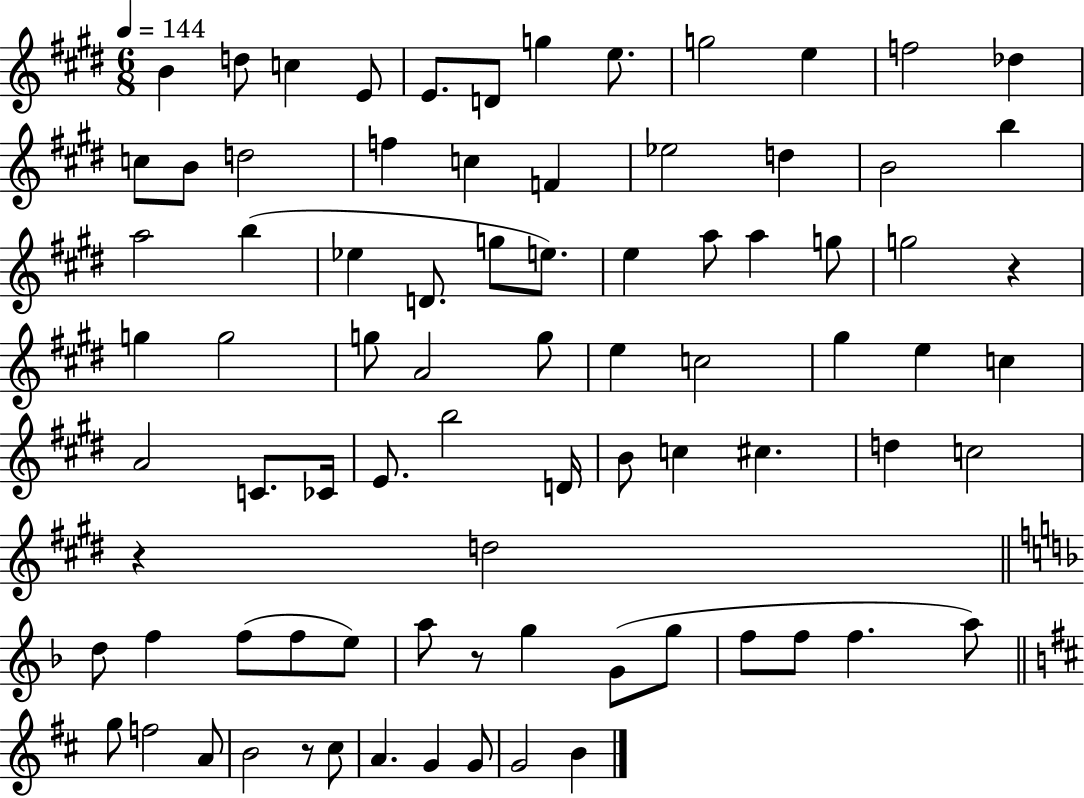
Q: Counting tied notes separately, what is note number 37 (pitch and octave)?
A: A4